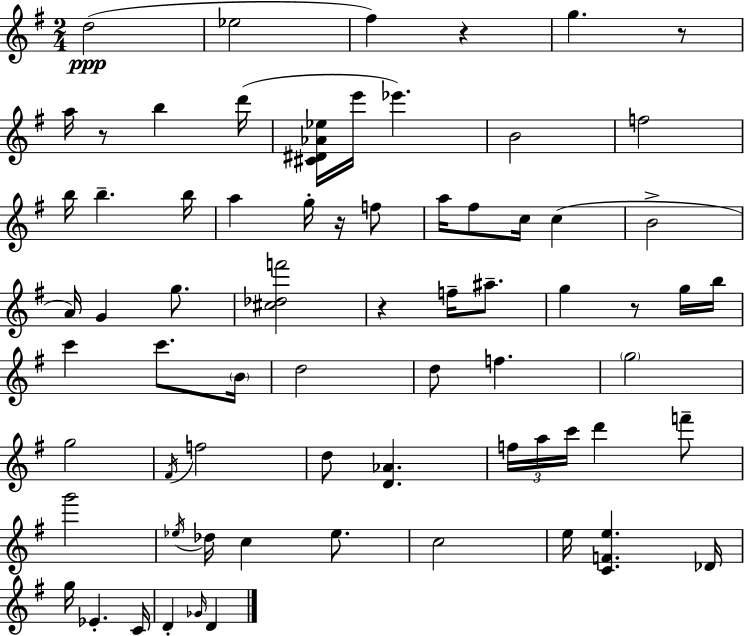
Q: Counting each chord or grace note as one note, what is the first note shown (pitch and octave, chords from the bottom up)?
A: D5